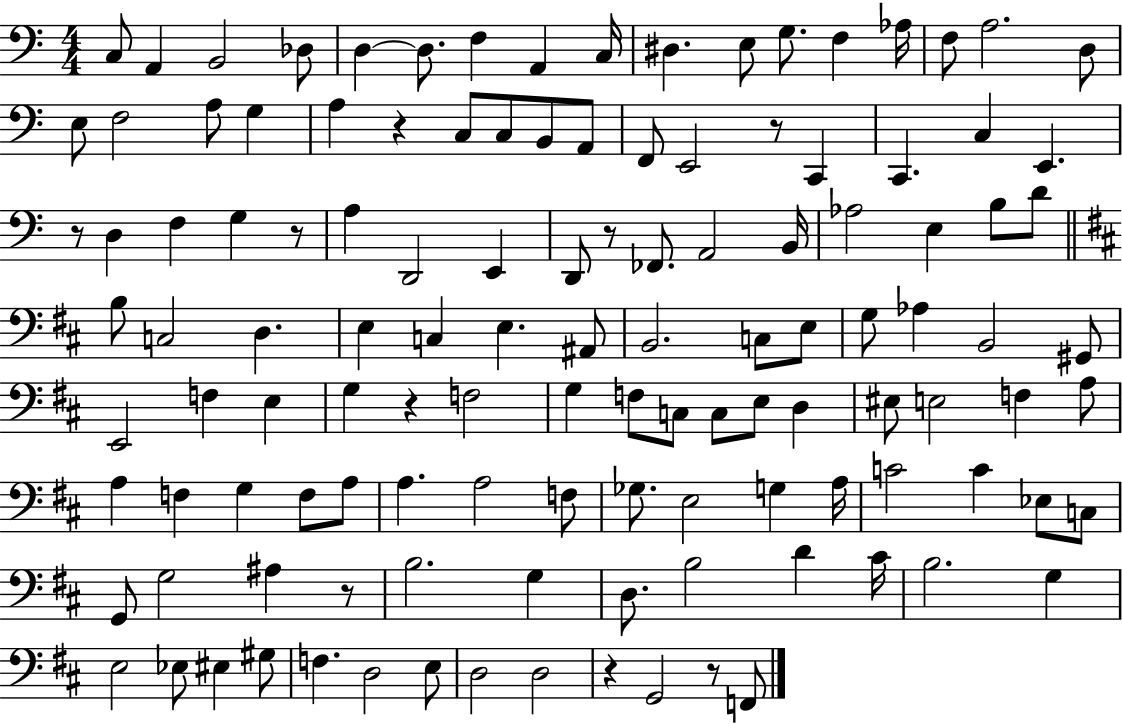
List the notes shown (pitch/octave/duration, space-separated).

C3/e A2/q B2/h Db3/e D3/q D3/e. F3/q A2/q C3/s D#3/q. E3/e G3/e. F3/q Ab3/s F3/e A3/h. D3/e E3/e F3/h A3/e G3/q A3/q R/q C3/e C3/e B2/e A2/e F2/e E2/h R/e C2/q C2/q. C3/q E2/q. R/e D3/q F3/q G3/q R/e A3/q D2/h E2/q D2/e R/e Fb2/e. A2/h B2/s Ab3/h E3/q B3/e D4/e B3/e C3/h D3/q. E3/q C3/q E3/q. A#2/e B2/h. C3/e E3/e G3/e Ab3/q B2/h G#2/e E2/h F3/q E3/q G3/q R/q F3/h G3/q F3/e C3/e C3/e E3/e D3/q E#3/e E3/h F3/q A3/e A3/q F3/q G3/q F3/e A3/e A3/q. A3/h F3/e Gb3/e. E3/h G3/q A3/s C4/h C4/q Eb3/e C3/e G2/e G3/h A#3/q R/e B3/h. G3/q D3/e. B3/h D4/q C#4/s B3/h. G3/q E3/h Eb3/e E#3/q G#3/e F3/q. D3/h E3/e D3/h D3/h R/q G2/h R/e F2/e